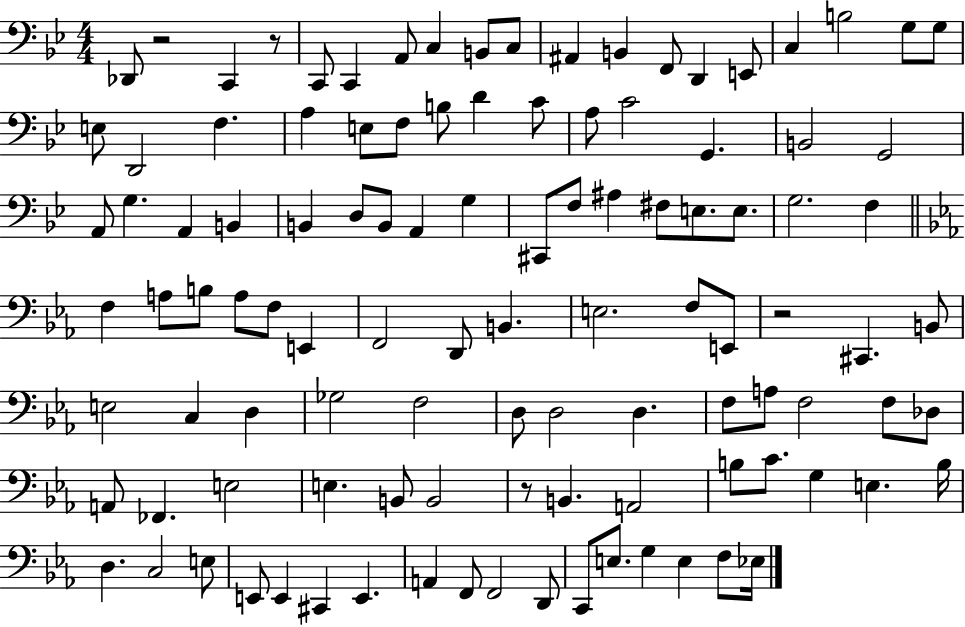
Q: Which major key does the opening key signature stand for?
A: Bb major